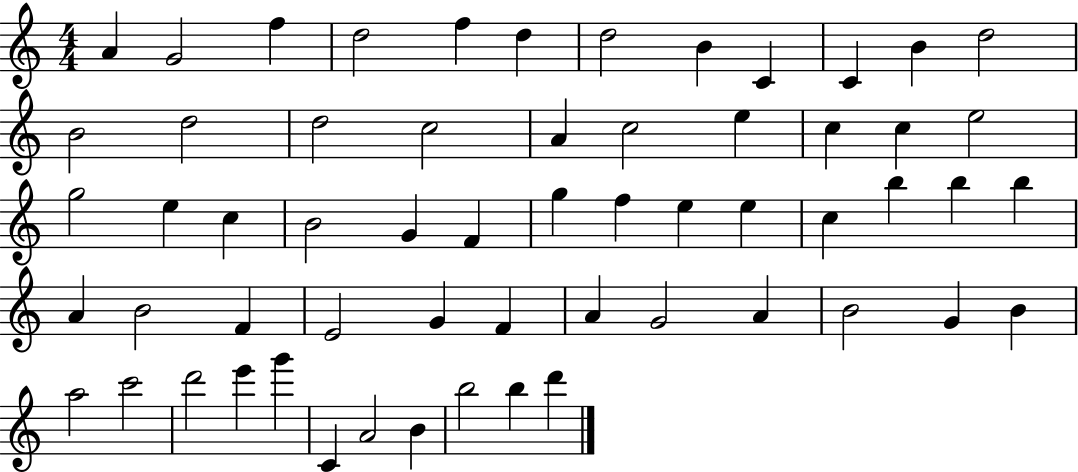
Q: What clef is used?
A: treble